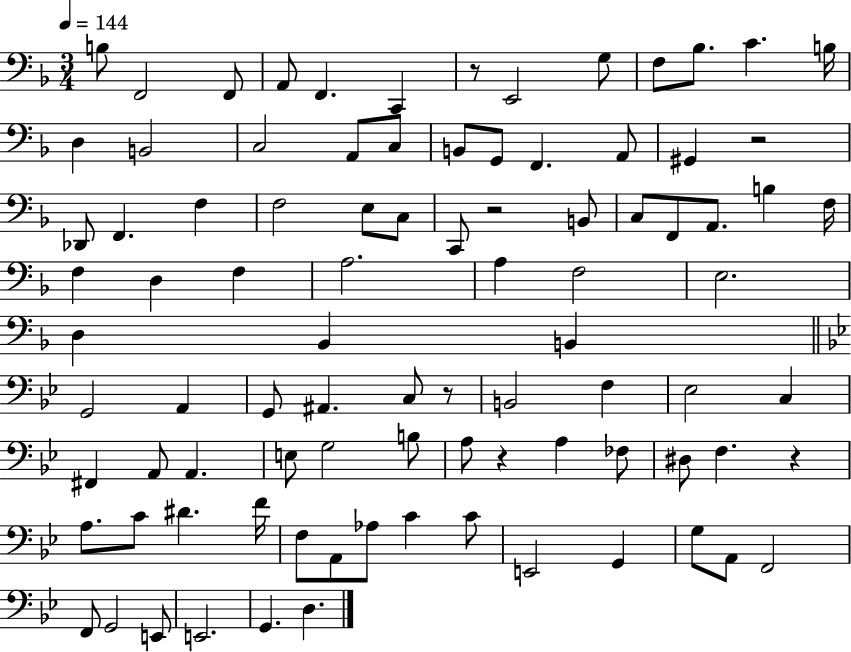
B3/e F2/h F2/e A2/e F2/q. C2/q R/e E2/h G3/e F3/e Bb3/e. C4/q. B3/s D3/q B2/h C3/h A2/e C3/e B2/e G2/e F2/q. A2/e G#2/q R/h Db2/e F2/q. F3/q F3/h E3/e C3/e C2/e R/h B2/e C3/e F2/e A2/e. B3/q F3/s F3/q D3/q F3/q A3/h. A3/q F3/h E3/h. D3/q Bb2/q B2/q G2/h A2/q G2/e A#2/q. C3/e R/e B2/h F3/q Eb3/h C3/q F#2/q A2/e A2/q. E3/e G3/h B3/e A3/e R/q A3/q Fb3/e D#3/e F3/q. R/q A3/e. C4/e D#4/q. F4/s F3/e A2/e Ab3/e C4/q C4/e E2/h G2/q G3/e A2/e F2/h F2/e G2/h E2/e E2/h. G2/q. D3/q.